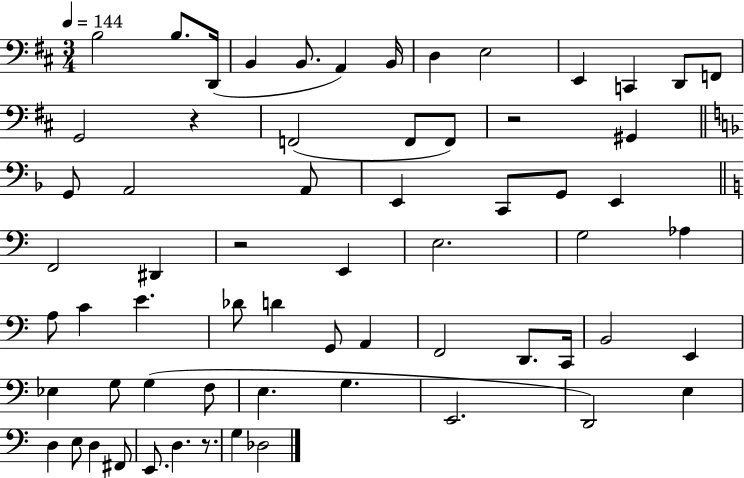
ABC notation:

X:1
T:
M:3/4
L:1/8
Q:1/4=144
K:D clef=bass
B,4 B,3/2 (D,,/2 | B,,2 B,,3/2 A,,2) B,,/2 | D,2 E,4 | E,,2 =C,,2 D,, =F,, |
G,,4 z2 | (=F,,4 =F,, =F,,) | z4 ^G,,2 ||
K:F clef=bass
G,, A,,4 A,, | E,,2 C,, G,, E,,2 ||
K:C clef=bass
F,,4 ^D,,2 | z4 E,,2 | E,6 | G,4 _A,2 |
A, C2 E3 | _D =D2 G,, A,,2 | F,,4 D,,3/2 C,,/2 | B,,4 E,,2 |
_E,2 G, (G,2 F, | E,3 G,3 | E,,6 | D,,4) E,2 |
D,2 E, D,2 ^F,, | E,,3/2 D,3 z3/2 | G,2 _D,4 |]